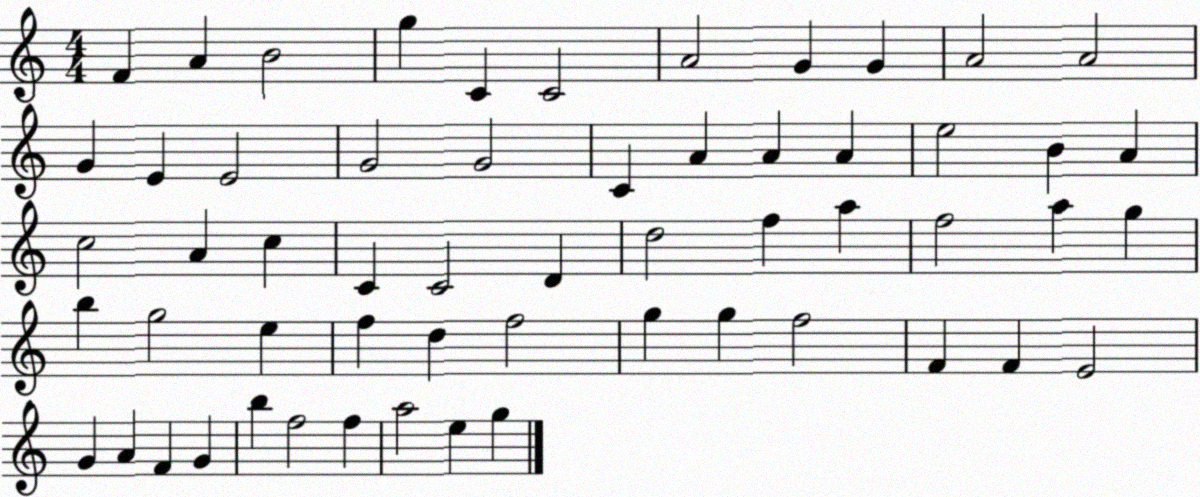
X:1
T:
M:4/4
L:1/8
K:C
F2 A2 B4 | g2 C2 C4 | A4 G2 G2 | A4 A4 |
G2 E2 E4 | G4 G4 | C2 A2 A2 A2 | e4 B2 A2 |
c4 A2 c2 | C2 C4 D2 | d4 f2 a2 | f4 a2 g2 |
b2 g4 e2 | f2 d2 f4 | g2 g2 f4 | F2 F2 E4 |
G2 A2 F2 G2 | b2 f4 f2 | a4 e2 g2 |]